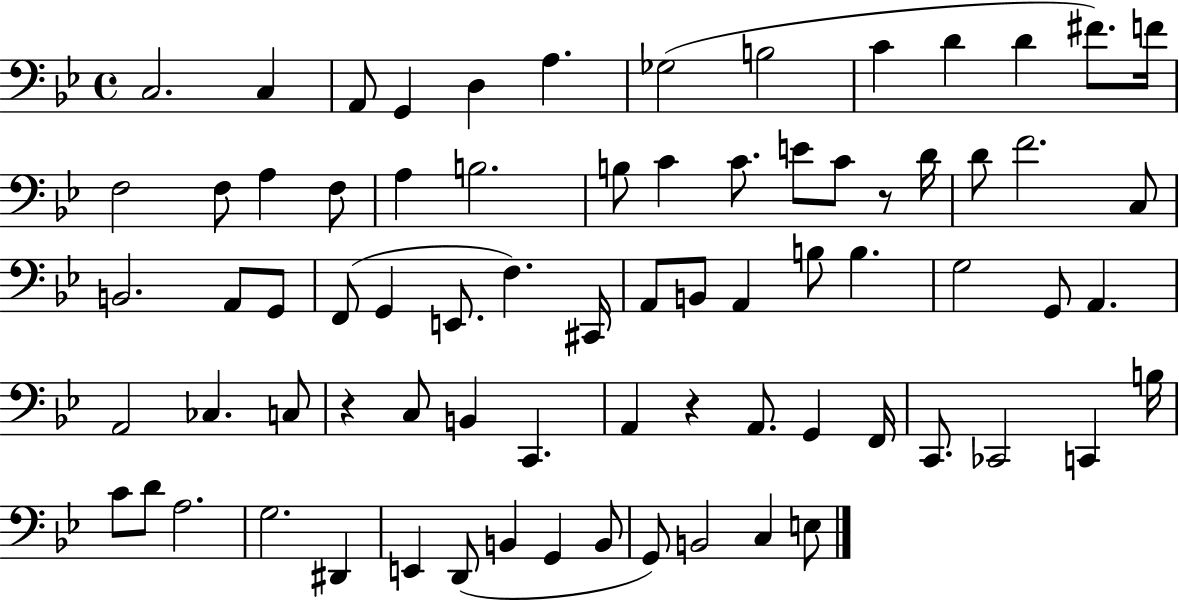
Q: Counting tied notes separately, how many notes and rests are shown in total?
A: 75